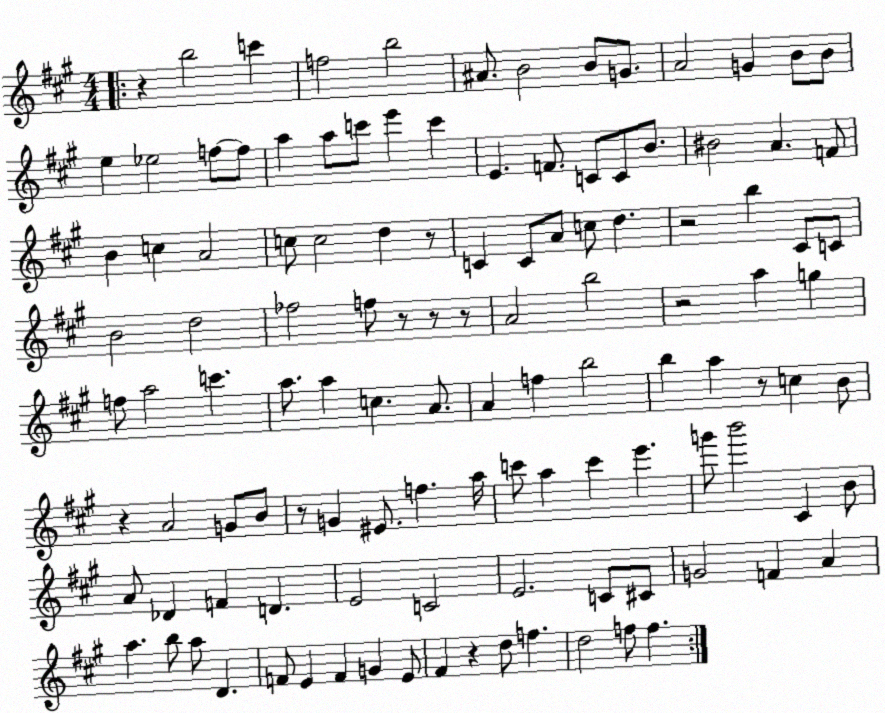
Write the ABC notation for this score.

X:1
T:
M:4/4
L:1/8
K:A
|: z2 b4 =c'2 | =f4 b4 | ^A3/2 B4 B =G3/2 | A4 =G2 B B |
e2 _e4 =f- =f | a2 a =c' e'2 =c'2 | E3 =F3/2 =C =C B3/2 | ^B4 A3 =F |
B2 =c2 A4 | =c =c4 d2 z | =C2 =C A =c d3 | z4 b2 C =C |
B4 d4 | _f4 =f z z z | A4 b4 | z4 a2 =g2 |
=f a4 =c'3 | a3/2 a2 =c3 A3/2 | A2 =f2 b4 | b2 a2 z =c2 B |
z2 A4 =G B | z =G2 ^E3/2 =f3 a/2 | =c' a2 =c'2 e'3 | =g' b'4 C2 B |
A _D2 =F2 =D3 | E4 =C4 | E6 =C ^C | =G4 =F2 A2 |
a3 b a D3 | =F E2 =F2 =G2 E | F2 z2 d =f3 | d4 =f =f3 :|